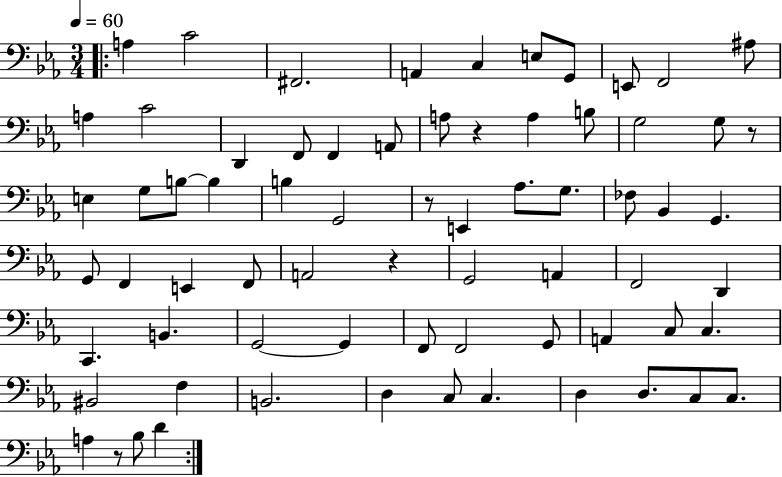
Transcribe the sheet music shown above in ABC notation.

X:1
T:
M:3/4
L:1/8
Q:1/4=60
K:Eb clef=bass
|: =A,2 C4 | ^F,,6 | =A,,2 C,2 =E, G,, | =E,, F,,4 ^A, |
=A,2 C4 | D,,2 F,, F,,2 =A,, | =A, z2 =A,2 =B, | G,4 G, z |
=E,2 G, =B,- =B,2 | =B,2 G,,4 | z =E,,2 A,3/2 G,3/2 | _F, B,,2 G,,3 |
G,, F,,2 =E,,2 F,, | =A,,4 z2 | G,,4 =A,,2 | F,,4 D,,2 |
C,,3 =B,,3 | G,,4- G,,2 | F,, F,,4 G,, | =A,,2 C, C,3 |
^B,,4 F,2 | =B,,6 | D,2 C, C,3 | D,2 D,3/2 C, C,3/2 |
=A,2 z B, D2 :|